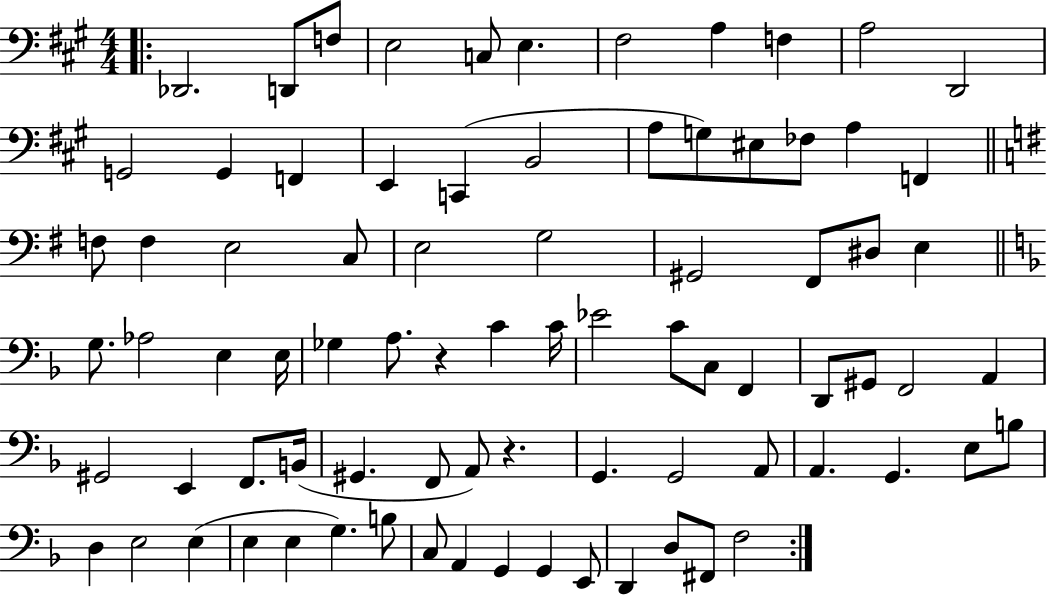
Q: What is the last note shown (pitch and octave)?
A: F3